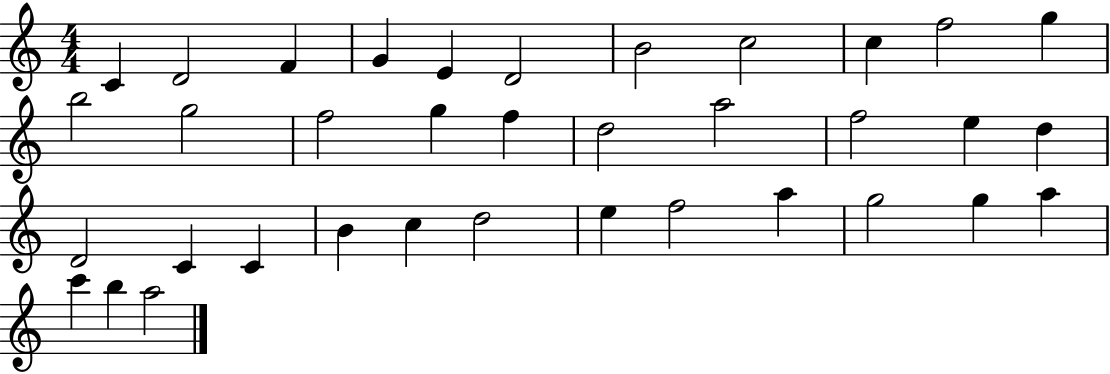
{
  \clef treble
  \numericTimeSignature
  \time 4/4
  \key c \major
  c'4 d'2 f'4 | g'4 e'4 d'2 | b'2 c''2 | c''4 f''2 g''4 | \break b''2 g''2 | f''2 g''4 f''4 | d''2 a''2 | f''2 e''4 d''4 | \break d'2 c'4 c'4 | b'4 c''4 d''2 | e''4 f''2 a''4 | g''2 g''4 a''4 | \break c'''4 b''4 a''2 | \bar "|."
}